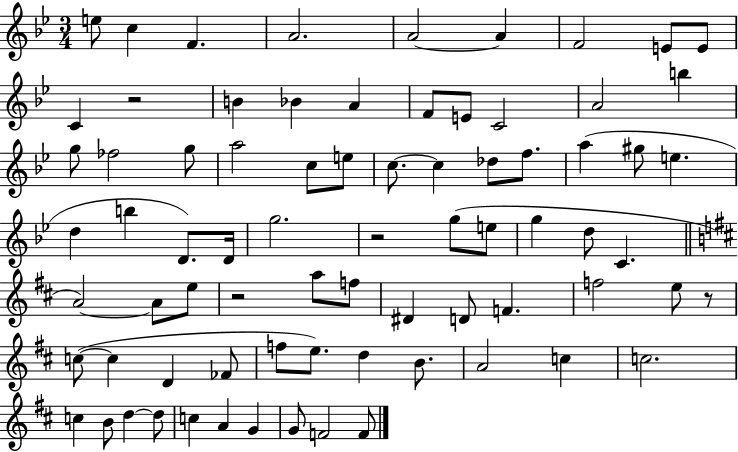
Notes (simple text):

E5/e C5/q F4/q. A4/h. A4/h A4/q F4/h E4/e E4/e C4/q R/h B4/q Bb4/q A4/q F4/e E4/e C4/h A4/h B5/q G5/e Fb5/h G5/e A5/h C5/e E5/e C5/e. C5/q Db5/e F5/e. A5/q G#5/e E5/q. D5/q B5/q D4/e. D4/s G5/h. R/h G5/e E5/e G5/q D5/e C4/q. A4/h A4/e E5/e R/h A5/e F5/e D#4/q D4/e F4/q. F5/h E5/e R/e C5/e C5/q D4/q Fb4/e F5/e E5/e. D5/q B4/e. A4/h C5/q C5/h. C5/q B4/e D5/q D5/e C5/q A4/q G4/q G4/e F4/h F4/e